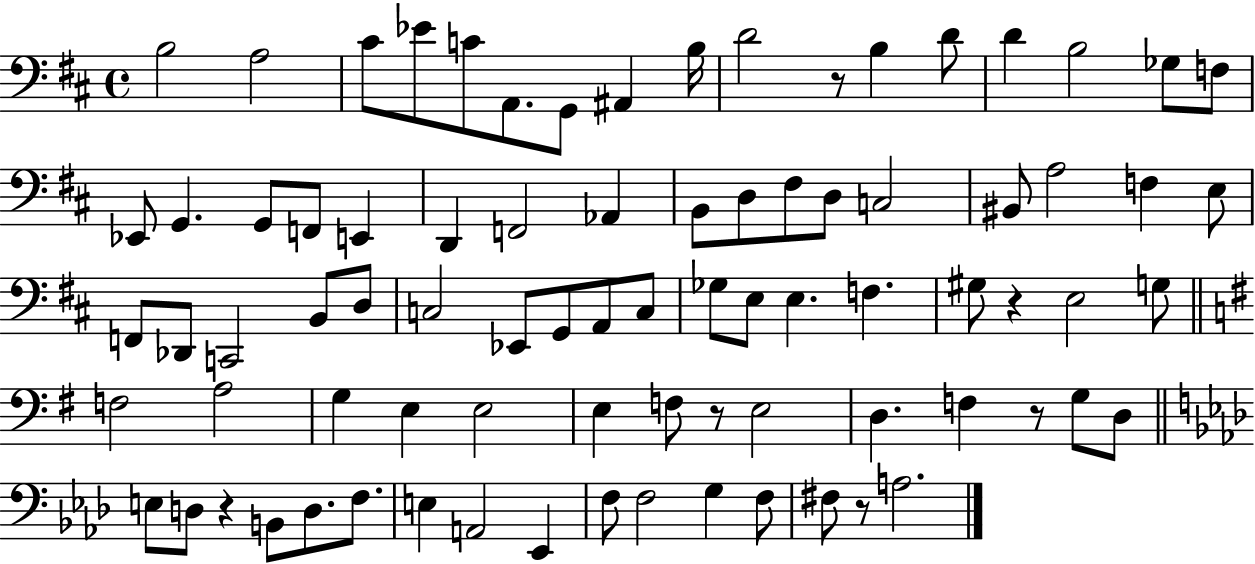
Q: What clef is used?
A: bass